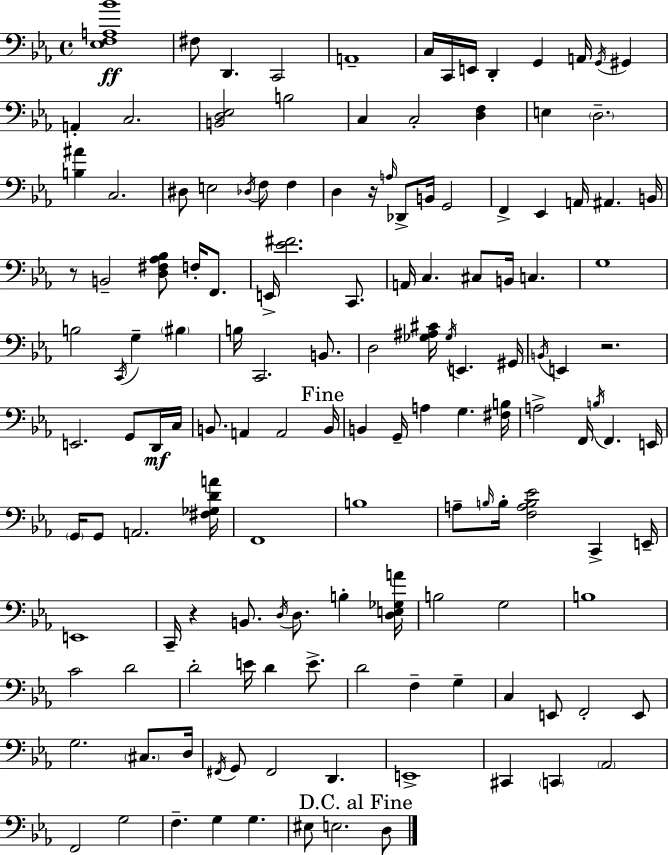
[Eb3,F3,A3,Bb4]/w F#3/e D2/q. C2/h A2/w C3/s C2/s E2/s D2/q G2/q A2/s {G2/s} G#2/q A2/q C3/h. [B2,D3,Eb3]/h B3/h C3/q C3/h [D3,F3]/q E3/q D3/h. [B3,A#4]/q C3/h. D#3/e E3/h {Db3/s} F3/e F3/q D3/q R/s {A3/s} Db2/e B2/s G2/h F2/q Eb2/q A2/s A#2/q. B2/s R/e B2/h [D3,F#3,Ab3,Bb3]/e F3/s F2/e. E2/s [Eb4,F#4]/h. C2/e. A2/s C3/q. C#3/e B2/s C3/q. G3/w B3/h {C2/s} G3/q B#3/q B3/s C2/h. B2/e. D3/h [Gb3,A#3,C#4]/s {Gb3/s} E2/q. G#2/s {B2/s} E2/q R/h. E2/h. G2/e D2/s C3/s B2/e. A2/q A2/h B2/s B2/q G2/s A3/q G3/q. [F#3,B3]/s A3/h F2/s {B3/s} F2/q. E2/s G2/s G2/e A2/h. [F#3,Gb3,D4,A4]/s F2/w B3/w A3/e {B3/s} B3/s [F3,A3,B3,Eb4]/h C2/q E2/s E2/w C2/s R/q B2/e. {D3/s} D3/e. B3/q [D3,E3,Gb3,A4]/s B3/h G3/h B3/w C4/h D4/h D4/h E4/s D4/q E4/e. D4/h F3/q G3/q C3/q E2/e F2/h E2/e G3/h. C#3/e. D3/s {F#2/s} G2/e F#2/h D2/q. E2/w C#2/q C2/q Ab2/h F2/h G3/h F3/q. G3/q G3/q. E#3/e E3/h. D3/e